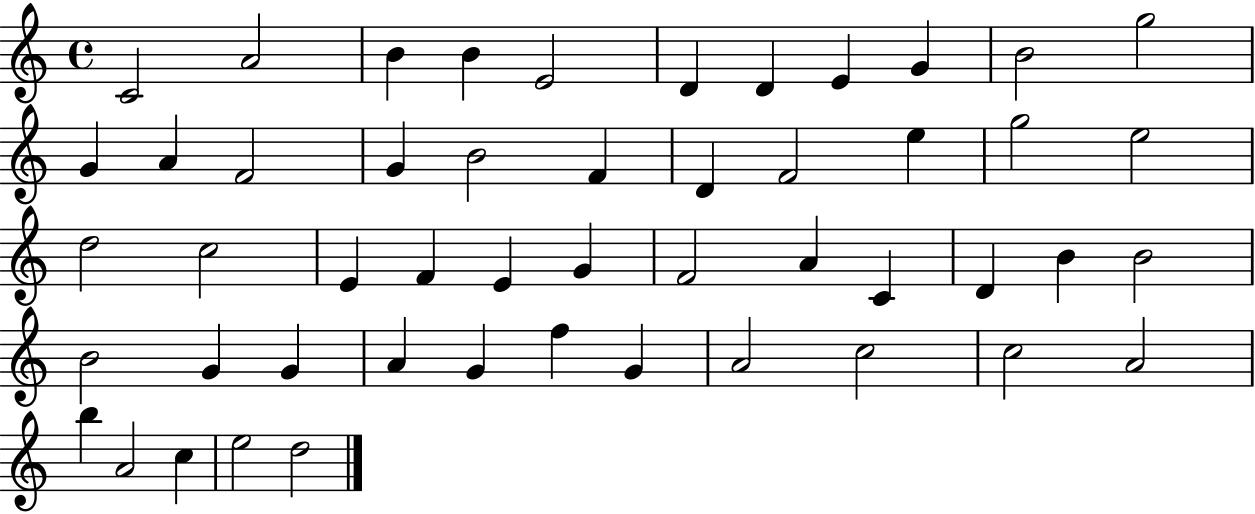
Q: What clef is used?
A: treble